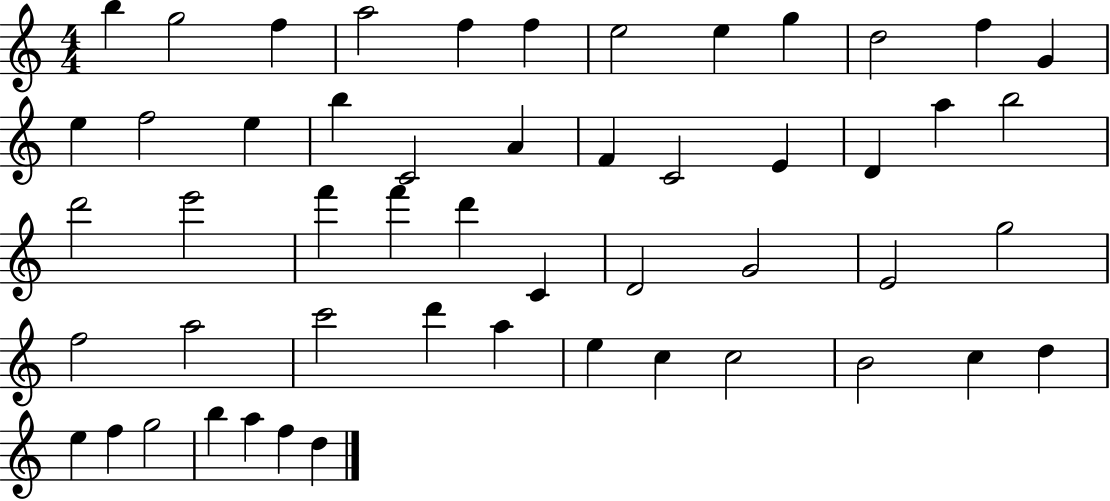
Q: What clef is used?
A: treble